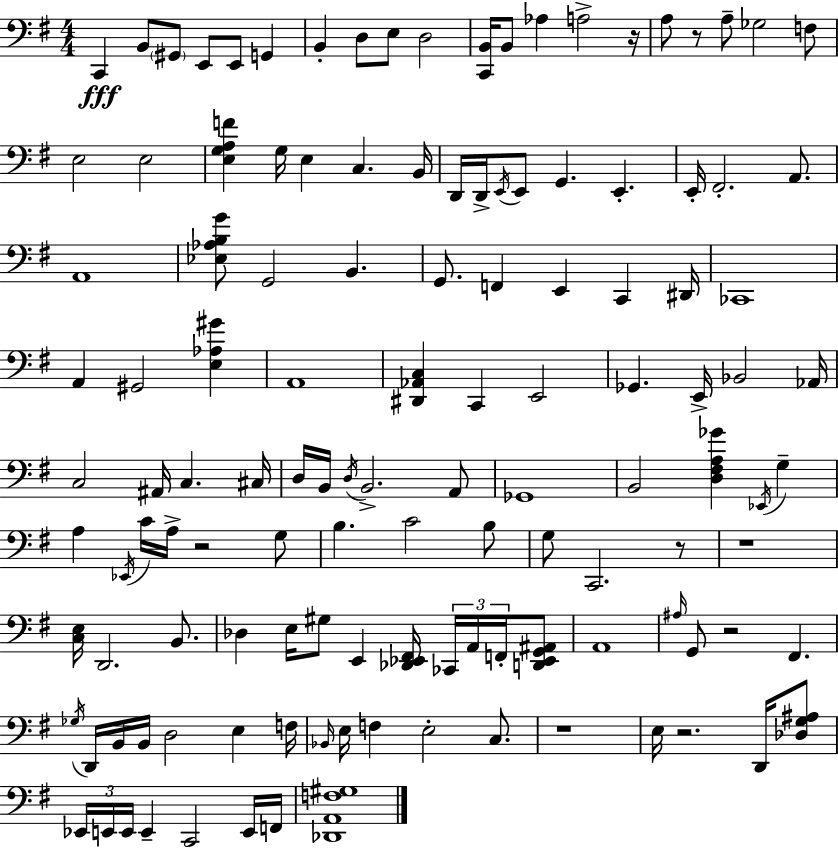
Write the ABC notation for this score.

X:1
T:
M:4/4
L:1/8
K:Em clef=bass
!fff!C,,2 B,, ^G,, E,, E,, =G,,2 | .B,,2 D, E, D,4 | [C,,B,,]/2 B,, _A,2 !accent!=A,4 z/2 | A, z !tenuto!A, _G,4 =F, |
E,4 E,4 | [E,G,A,=F]2 G,/2 E,2 C,3 B,,/2 | D,,/2 !accent!D,,/2 {/E,,/2} E,, G,,3 .E,,3 | .E,,/2 .F,,6 A,,3/2 |
A,,8 | [_E,_A,B,G] G,,4 B,,3 | G,,3/2 =F,,2 E,,2 C,,2 ^D,,/2 | _C,,8 |
A,,2 ^G,,4 [E,_A,^G]2 | A,,8 | [^D,,_A,,C,]2 C,,2 E,,4 | _G,,3 !accent!E,,/2 _B,,4 _A,,/2 |
C,4 ^A,,/2 C,3 ^C,/2 | D,/2 B,,/2 {/D,/2} !accent!B,,6 A,, | _G,,8 | B,,4 [D,F,A,_G]2 {/_E,,/2} !tenuto!=G,2 |
A,2 {/_E,,/2} C/2 !accent!A,/2 z4 G, | B,3 C4 B, | G, C,,6 z | z8 |
[C,E,]/2 D,,6 B,,3/2 | _D,2 E,/2 ^G, E,,2 [_D,,_E,,F,,]/2 (3_C,,/2 A,,/2 .=F,,/2 [=D,,_E,,=G,,^A,,] | A,,8 | {^A,/2} G,, z4 F,,3 |
{/_G,/2} D,,/2 B,,/2 B,,/2 D,4 E,2 =F,/2 | {_B,,/2} E,/2 =F,2 .E,4 C,3/2 | z8 | E,/2 z6 D,,/2 [_D,G,^A,] |
(3_E,,/2 =E,,/2 =E,,/2 !tenuto!=E,,2 C,,4 =E,,/2 =F,,/2 | [_D,,A,,=F,^G,]8 |]